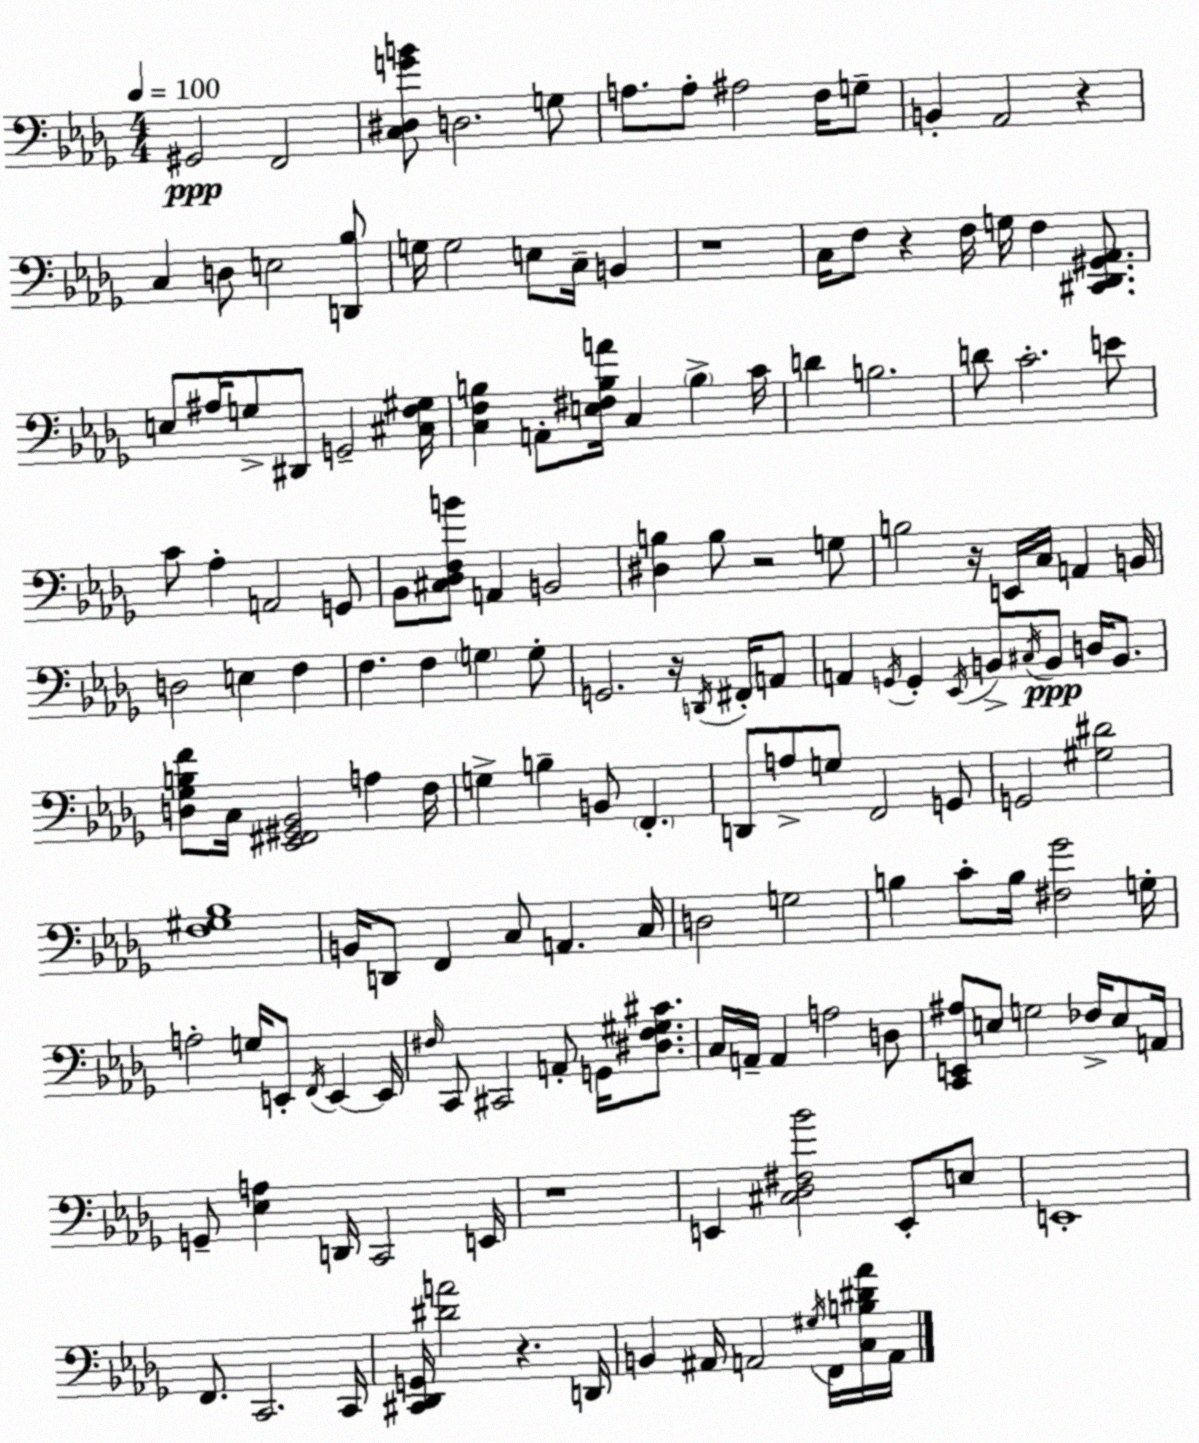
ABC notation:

X:1
T:
M:4/4
L:1/8
Q:1/4=100
K:Bbm clef=bass
!ppp!^G,,4 F,,4 | [C,^D,=G=B] =D,6 =G, | =A,3/2 .=A, ^A,4 F,/2 !tenuto!=G, | .=B,,2 A,,4 z2 |
C,2 =D, =E,4 [=D,,B,] | =G,/2 =G,4 =E, !tenuto!C,/2 =B,,2 | z8 | C,/2 F, z2 F,/2 =G,/2 F,2 [^C,,D,,^G,,A,,]3/2 |
=E, ^A,/2 !accent!=G, ^D,, !tenuto!=G,,4 [^C,F,^G,]/2 | [C,F,=B,]2 .=A,, [=E,^F,=B,=A]/2 C,2 !accent!=B,2 C/2 | =D2 =B,6 | =D .C6 =E |
C .A,2 =A,,4 =G,, | B,, [^C,D,F,=B] =A,,2 =B,,4 | [^D,=B,]2 =B, z4 =G, | =B,4 z/2 =E,,/2 C,/2 =A,,2 =B,,/2 |
=D,4 =E,2 F,2 | F,3 F,2 =G,2 .=G, | =G,,6 z/2 {/=D,,/2} .^F,,/2 =A,, | =A,,2 {/=G,,/2} .=G,,2 {/E,,/2} !accent!=B,, {/^C,/2} !ppp!=B,, =D,/2 =B,,3/2 |
[=D,G,=B,F] C,/2 [E,,^F,,^G,,_B,,]4 =A,2 =F,/2 | !accent!=G,2 !tenuto!=B,2 =B,, .F,,3 | =D,, !accent!=A, =G, F,,4 =G,, | =G,,4 [^G,^D]4 |
[F,^G,B,]8 | =B,,/2 =D,, F,,2 C, =A,,3 C,/2 | =D,4 =G,4 | =B,2 .C =B,/2 [^F,G]4 .=G,/2 |
.=A,4 =G,/2 .=E,, {/F,,/2} =E,,2- =E,,/2 | {^F,/2} C,, ^C,,4 .=A,, =G,,/2 [^D,^F,^G,^C]3/2 | C,/2 !tenuto!=A,,/2 =A,,2 =A,4 =D, | [C,,=E,,^A,] =E, =G,4 !accent!_F,/2 =E, =A,,/2 |
!tenuto!=G,, [E,=A,]2 =D,,/2 C,,4 =E,,/2 | z8 | =E,,2 [^C,D,^F,B]4 .=E,, =E, | .=E,,8 |
F,,3/2 C,,6 C,,/2 | [^C,,D,,=G,,]/2 [^D=A]4 z3 =D,,/2 | =B,,2 ^A,,/2 =A,,4 {/^G,/2} F,,/2 [C,=B,^D_A]/2 =A,,/2 |]